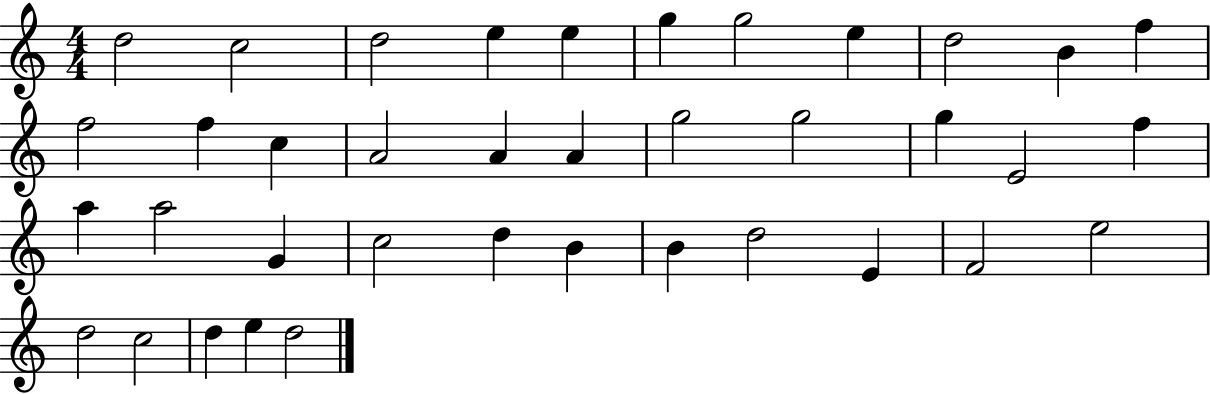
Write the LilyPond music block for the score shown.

{
  \clef treble
  \numericTimeSignature
  \time 4/4
  \key c \major
  d''2 c''2 | d''2 e''4 e''4 | g''4 g''2 e''4 | d''2 b'4 f''4 | \break f''2 f''4 c''4 | a'2 a'4 a'4 | g''2 g''2 | g''4 e'2 f''4 | \break a''4 a''2 g'4 | c''2 d''4 b'4 | b'4 d''2 e'4 | f'2 e''2 | \break d''2 c''2 | d''4 e''4 d''2 | \bar "|."
}